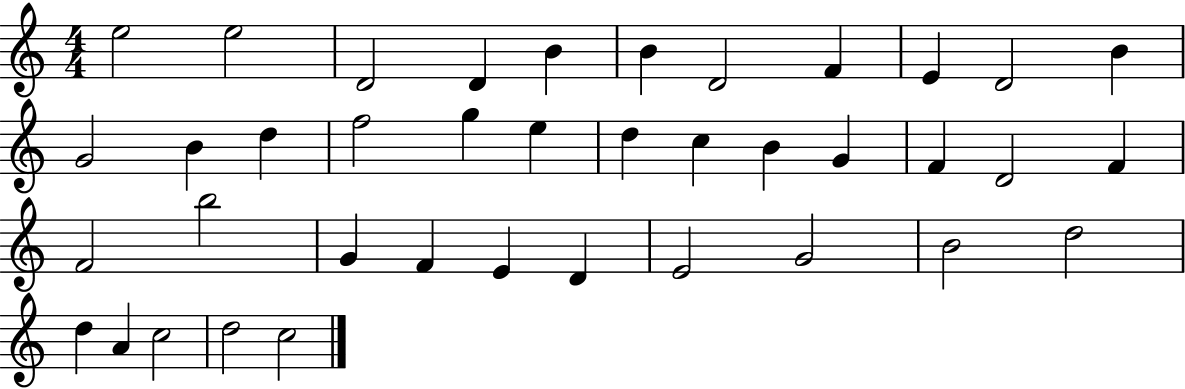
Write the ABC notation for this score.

X:1
T:
M:4/4
L:1/8
K:C
e4 e4 | D4 D2 B2 | B2 D4 F2 | E2 D4 B2 |
G4 B2 d2 | f4 g2 e2 | d2 c2 B2 G2 | F2 D4 F2 |
F4 b4 | G2 F2 E2 D2 | E4 G4 | B4 d4 |
d2 A2 c4 | d4 c4 |]